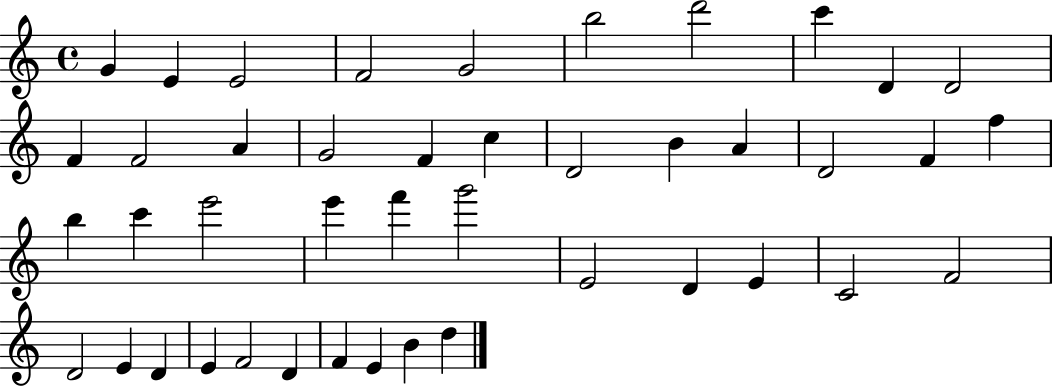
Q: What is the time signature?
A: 4/4